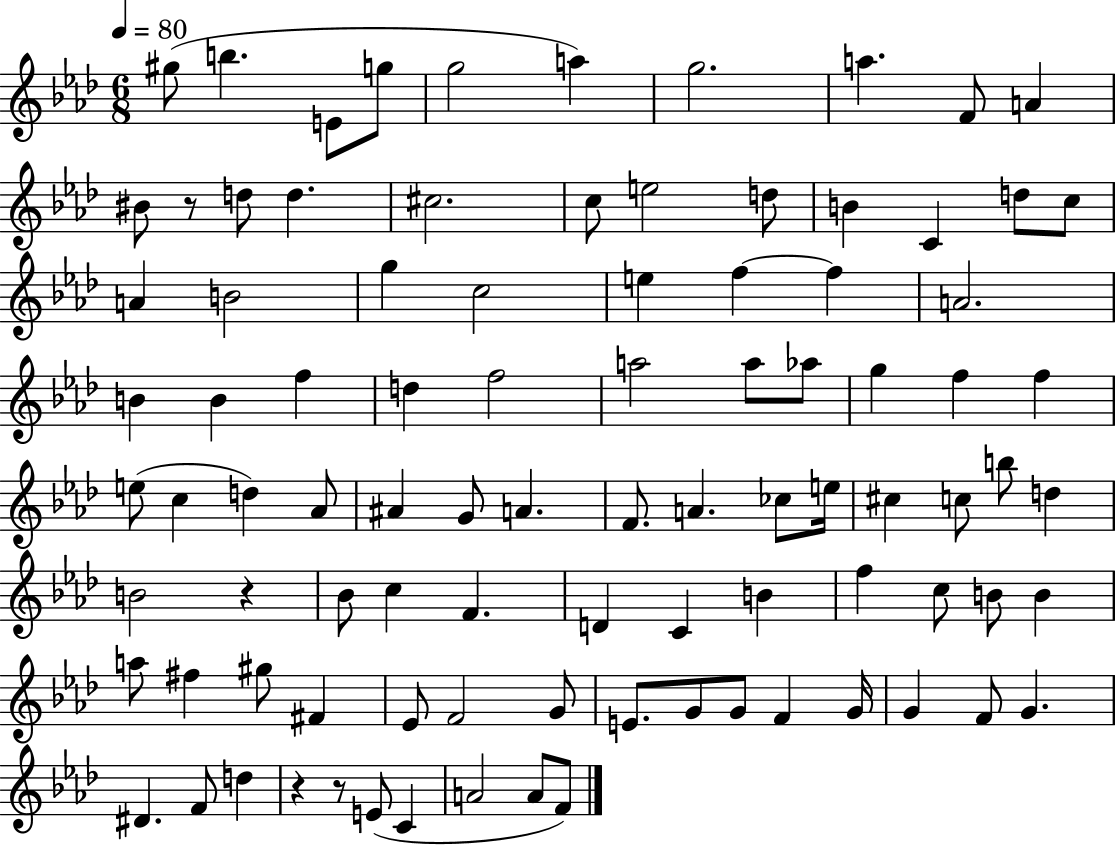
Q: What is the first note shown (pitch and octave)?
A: G#5